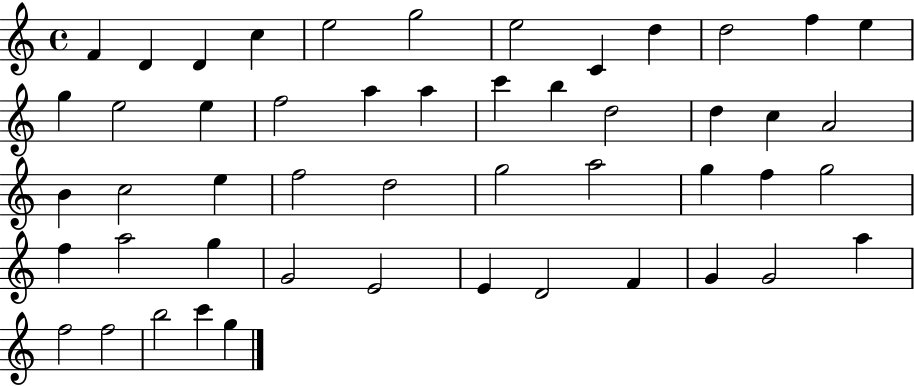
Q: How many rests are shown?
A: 0